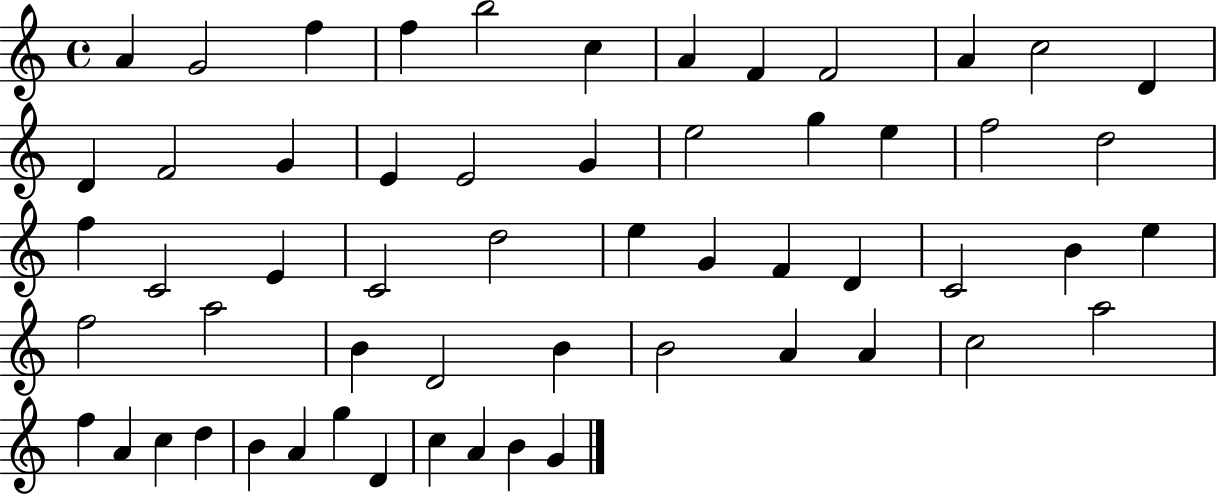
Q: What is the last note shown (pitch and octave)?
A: G4